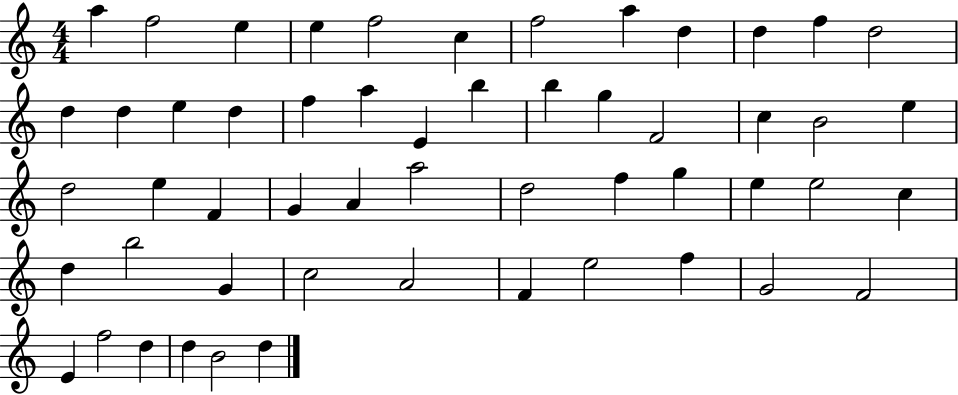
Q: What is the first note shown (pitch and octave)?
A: A5